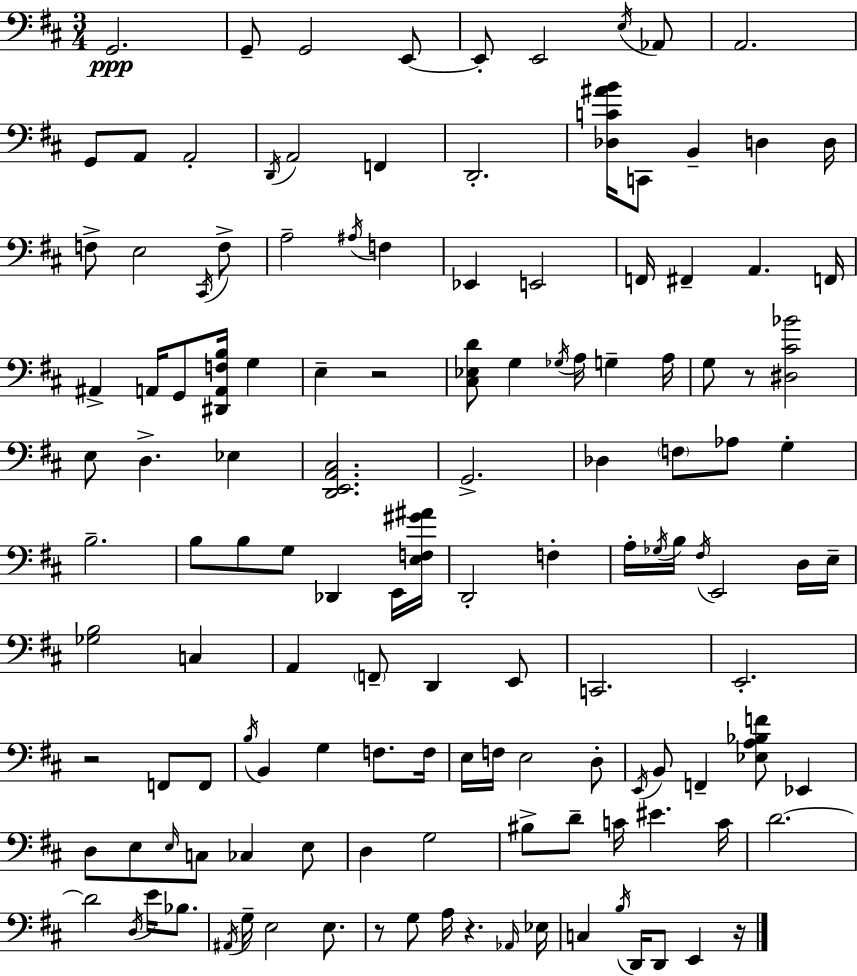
{
  \clef bass
  \numericTimeSignature
  \time 3/4
  \key d \major
  g,2.\ppp | g,8-- g,2 e,8~ | e,8-. e,2 \acciaccatura { e16 } aes,8 | a,2. | \break g,8 a,8 a,2-. | \acciaccatura { d,16 } a,2 f,4 | d,2.-. | <des c' ais' b'>16 c,8 b,4-- d4 d16 | \break f8-> e2 \acciaccatura { cis,16 } f8-> | a2-- \acciaccatura { ais16 } f4 | ees,4 e,2 | f,16 fis,4-- a,4. f,16 | \break ais,4-> a,16 g,8 <dis, a, f b>16 g4 | e4-- r2 | <cis ees d'>8 g4 \acciaccatura { ges16 } a16 g4-- a16 | g8 r8 <dis cis' bes'>2 | \break e8 d4.-> ees4 | <d, e, a, cis>2. | g,2.-> | des4 \parenthesize f8 aes8 g4-. | \break b2.-- | b8 b8 g8 des,4 e,16 <e f gis' ais'>16 | d,2-. f4-. | a16-. \acciaccatura { ges16 } b16 \acciaccatura { fis16 } e,2 d16 e16-- | \break <ges b>2 c4 | a,4 \parenthesize f,8-- d,4 e,8 | c,2. | e,2.-. | \break r2 f,8 f,8 | \acciaccatura { b16 } b,4 g4 f8. f16 | e16 f16 e2 d8-. | \acciaccatura { e,16 } b,8 f,4-- <ees a bes f'>8 ees,4 | \break d8 e8 \grace { e16 } c8 ces4 e8 | d4 g2 | bis8-> d'8-- c'16 eis'4. c'16 | d'2.~ | \break d'2 \acciaccatura { d16 } e'16 bes8. | \acciaccatura { ais,16 } g16-- e2 e8. | r8 g8 a16 r4. \grace { aes,16 } ees16 | c4 \acciaccatura { b16 } d,16 d,8 e,4 r16 | \break \bar "|."
}